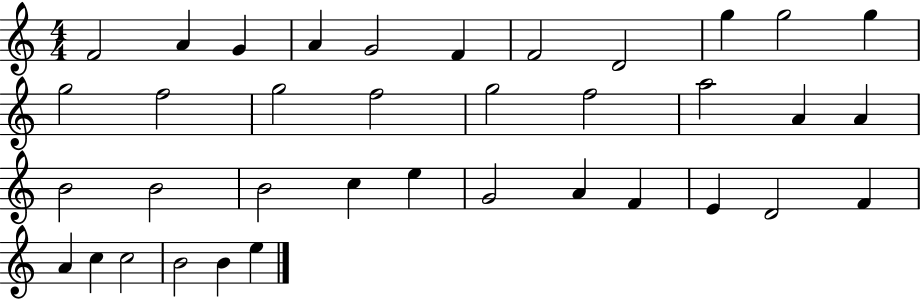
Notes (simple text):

F4/h A4/q G4/q A4/q G4/h F4/q F4/h D4/h G5/q G5/h G5/q G5/h F5/h G5/h F5/h G5/h F5/h A5/h A4/q A4/q B4/h B4/h B4/h C5/q E5/q G4/h A4/q F4/q E4/q D4/h F4/q A4/q C5/q C5/h B4/h B4/q E5/q